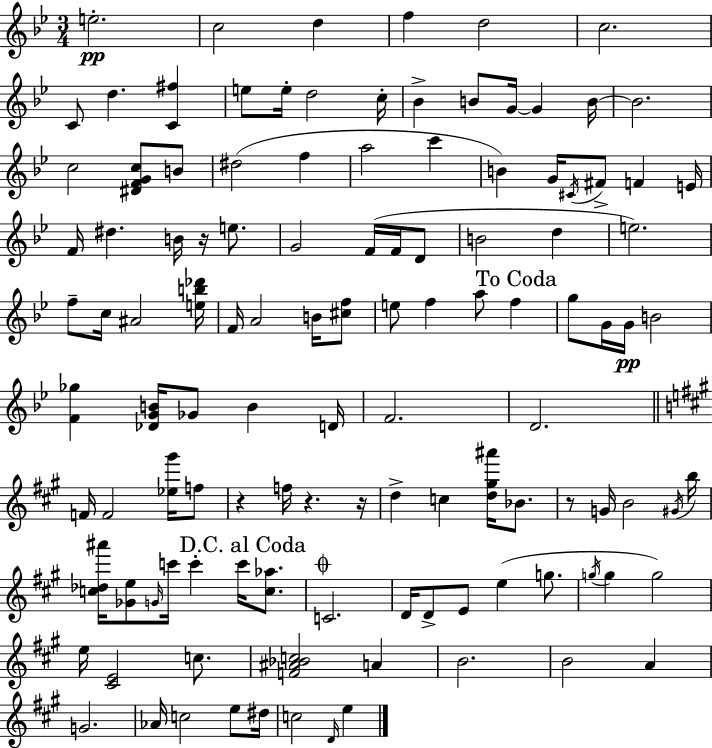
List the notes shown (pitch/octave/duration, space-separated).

E5/h. C5/h D5/q F5/q D5/h C5/h. C4/e D5/q. [C4,F#5]/q E5/e E5/s D5/h C5/s Bb4/q B4/e G4/s G4/q B4/s B4/h. C5/h [D#4,F4,G4,C5]/e B4/e D#5/h F5/q A5/h C6/q B4/q G4/s {C#4/s} F#4/e F4/q E4/s F4/s D#5/q. B4/s R/s E5/e. G4/h F4/s F4/s D4/e B4/h D5/q E5/h. F5/e C5/s A#4/h [E5,B5,Db6]/s F4/s A4/h B4/s [C#5,F5]/e E5/e F5/q A5/e F5/q G5/e G4/s G4/s B4/h [F4,Gb5]/q [Db4,G4,B4]/s Gb4/e B4/q D4/s F4/h. D4/h. F4/s F4/h [Eb5,G#6]/s F5/e R/q F5/s R/q. R/s D5/q C5/q [D5,G#5,A#6]/s Bb4/e. R/e G4/s B4/h {G#4/s} B5/s [C5,Db5,A#6]/s [Gb4,E5]/e {G4/s} C6/s C6/q C6/s [C5,Ab5]/e. C4/h. D4/s D4/e E4/e E5/q G5/e. {G5/s} G5/q G5/h E5/s [C#4,E4]/h C5/e. [F4,A#4,Bb4,C5]/h A4/q B4/h. B4/h A4/q G4/h. Ab4/s C5/h E5/e D#5/s C5/h {D4/s} E5/q